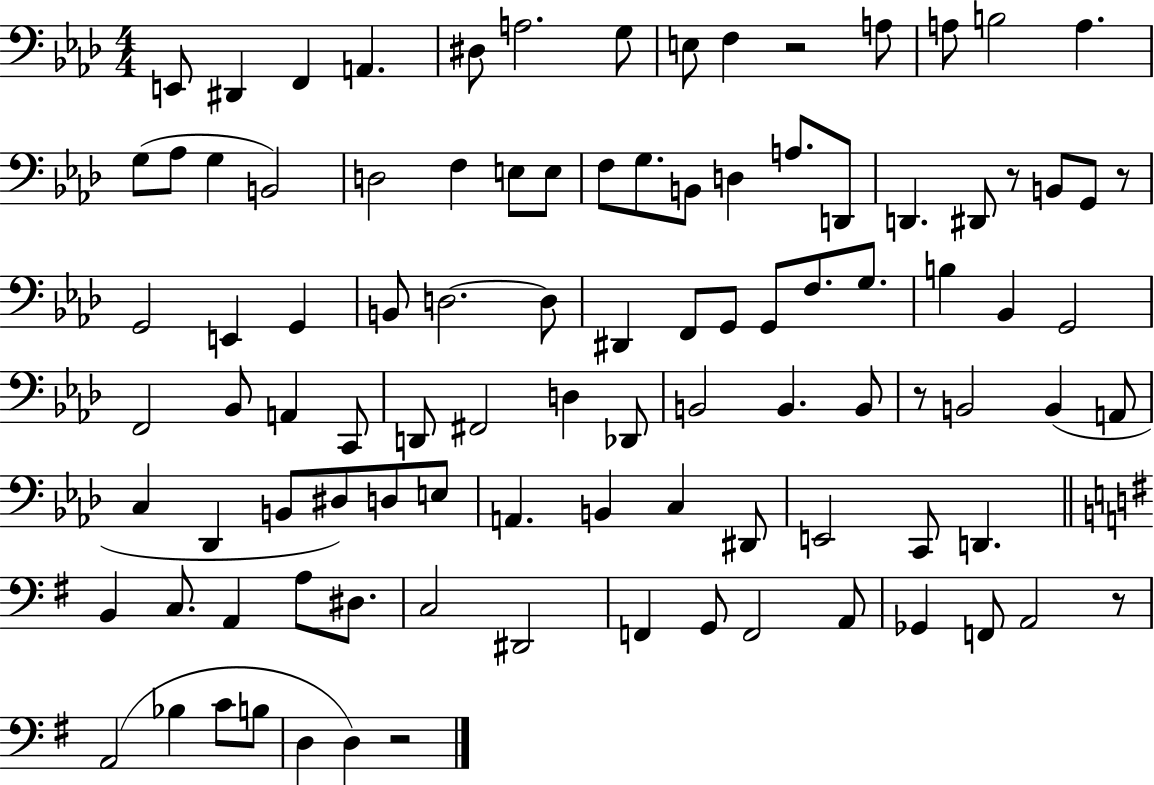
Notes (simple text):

E2/e D#2/q F2/q A2/q. D#3/e A3/h. G3/e E3/e F3/q R/h A3/e A3/e B3/h A3/q. G3/e Ab3/e G3/q B2/h D3/h F3/q E3/e E3/e F3/e G3/e. B2/e D3/q A3/e. D2/e D2/q. D#2/e R/e B2/e G2/e R/e G2/h E2/q G2/q B2/e D3/h. D3/e D#2/q F2/e G2/e G2/e F3/e. G3/e. B3/q Bb2/q G2/h F2/h Bb2/e A2/q C2/e D2/e F#2/h D3/q Db2/e B2/h B2/q. B2/e R/e B2/h B2/q A2/e C3/q Db2/q B2/e D#3/e D3/e E3/e A2/q. B2/q C3/q D#2/e E2/h C2/e D2/q. B2/q C3/e. A2/q A3/e D#3/e. C3/h D#2/h F2/q G2/e F2/h A2/e Gb2/q F2/e A2/h R/e A2/h Bb3/q C4/e B3/e D3/q D3/q R/h